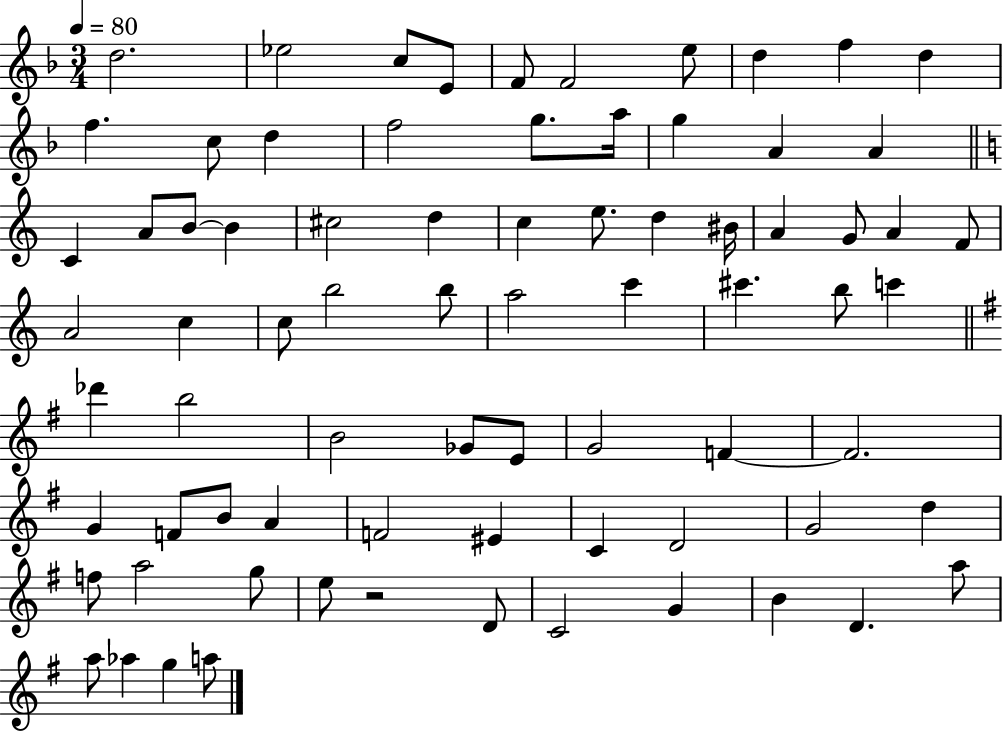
{
  \clef treble
  \numericTimeSignature
  \time 3/4
  \key f \major
  \tempo 4 = 80
  d''2. | ees''2 c''8 e'8 | f'8 f'2 e''8 | d''4 f''4 d''4 | \break f''4. c''8 d''4 | f''2 g''8. a''16 | g''4 a'4 a'4 | \bar "||" \break \key a \minor c'4 a'8 b'8~ b'4 | cis''2 d''4 | c''4 e''8. d''4 bis'16 | a'4 g'8 a'4 f'8 | \break a'2 c''4 | c''8 b''2 b''8 | a''2 c'''4 | cis'''4. b''8 c'''4 | \break \bar "||" \break \key g \major des'''4 b''2 | b'2 ges'8 e'8 | g'2 f'4~ | f'2. | \break g'4 f'8 b'8 a'4 | f'2 eis'4 | c'4 d'2 | g'2 d''4 | \break f''8 a''2 g''8 | e''8 r2 d'8 | c'2 g'4 | b'4 d'4. a''8 | \break a''8 aes''4 g''4 a''8 | \bar "|."
}